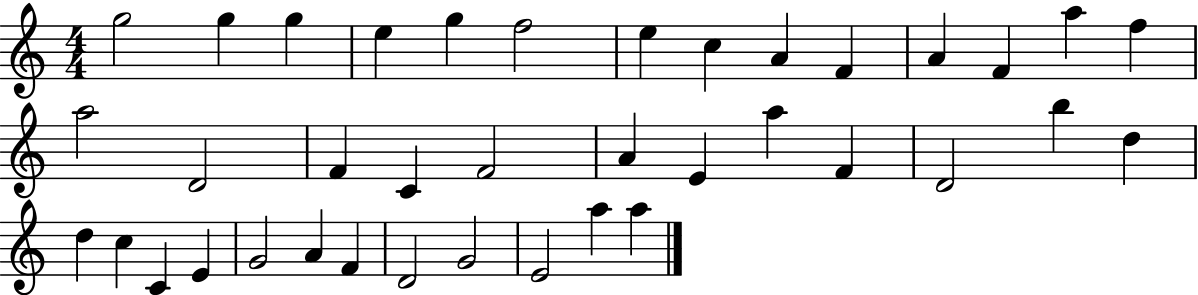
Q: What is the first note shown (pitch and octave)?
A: G5